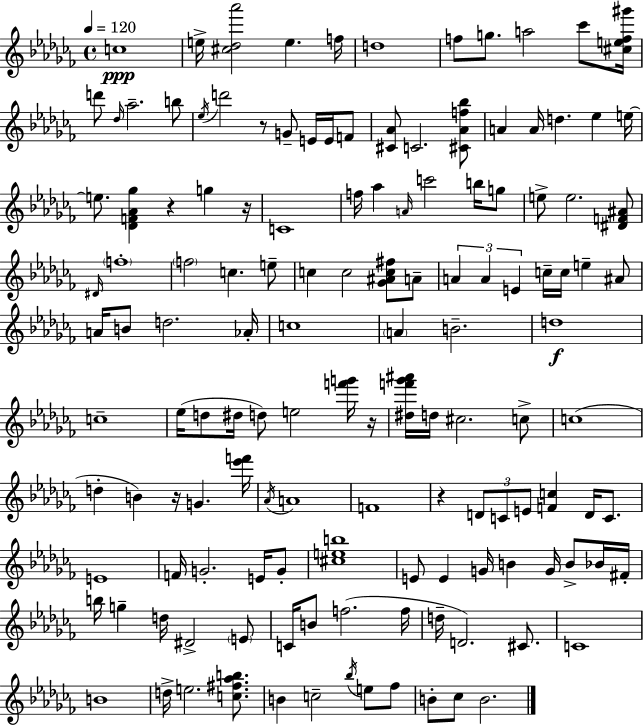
C5/w E5/s [C#5,Db5,Ab6]/h E5/q. F5/s D5/w F5/e G5/e. A5/h Cb6/e [C#5,E5,F5,G#6]/s D6/e {Db5/s} Ab5/h. B5/e {Eb5/s} D6/h R/e G4/e E4/s E4/s F4/e [C#4,Ab4]/e C4/h. [C#4,Ab4,F5,Bb5]/e A4/q A4/s D5/q. Eb5/q E5/s E5/e. [Db4,F4,Ab4,Gb5]/q R/q G5/q R/s C4/w F5/s Ab5/q {A4/s} C6/h B5/s G5/e E5/e E5/h. [D#4,F4,A#4]/e {D#4/s} F5/w F5/h C5/q. E5/e C5/q C5/h [Gb4,A#4,C5,F#5]/e A4/e 3(A4/q A4/q E4/q) C5/s C5/s E5/q A#4/e A4/s B4/e D5/h. Ab4/s C5/w A4/q B4/h. D5/w C5/w Eb5/s D5/e D#5/s D5/e E5/h [F6,G6]/s R/s [D#5,F6,Gb6,A#6]/s D5/s C#5/h. C5/e C5/w D5/q B4/q R/s G4/q. [Eb6,F6]/s {Ab4/s} A4/w F4/w R/q 3(D4/e C4/e E4/e) [F4,C5]/q D4/s C4/e. E4/w F4/s G4/h. E4/s G4/e [C#5,E5,B5]/w E4/e E4/q G4/s B4/q G4/s B4/e Bb4/s F#4/s B5/s G5/q D5/s D#4/h E4/e C4/s B4/e F5/h. F5/s D5/s D4/h. C#4/e. C4/w B4/w D5/s E5/h. [C5,F#5,Ab5,B5]/e. B4/q C5/h {Bb5/s} E5/e Fb5/e B4/e Cb5/e B4/h.